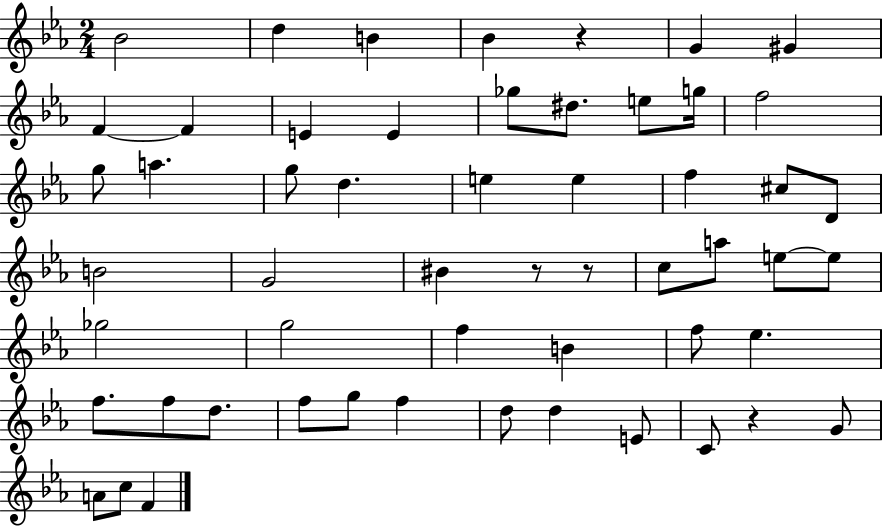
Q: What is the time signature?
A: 2/4